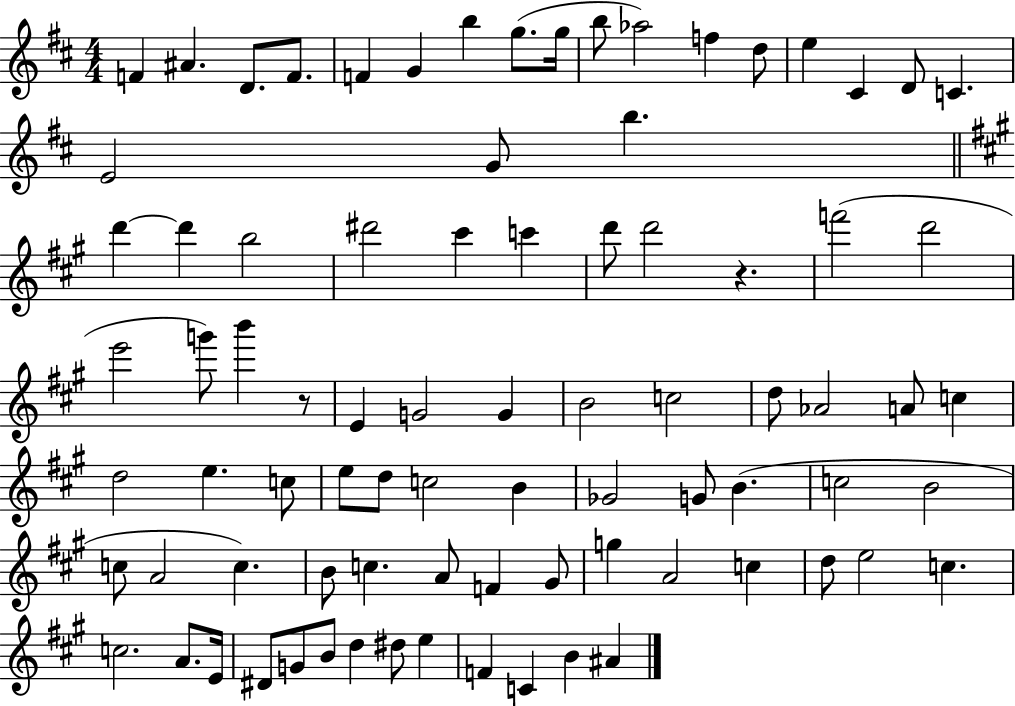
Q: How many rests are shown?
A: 2